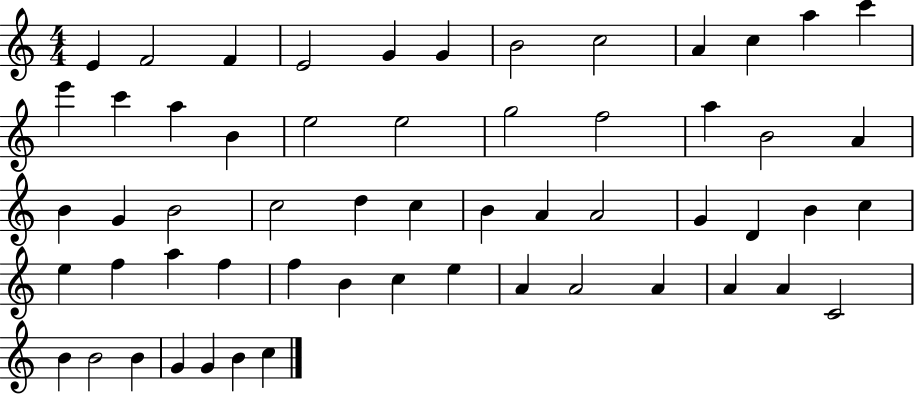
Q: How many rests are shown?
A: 0